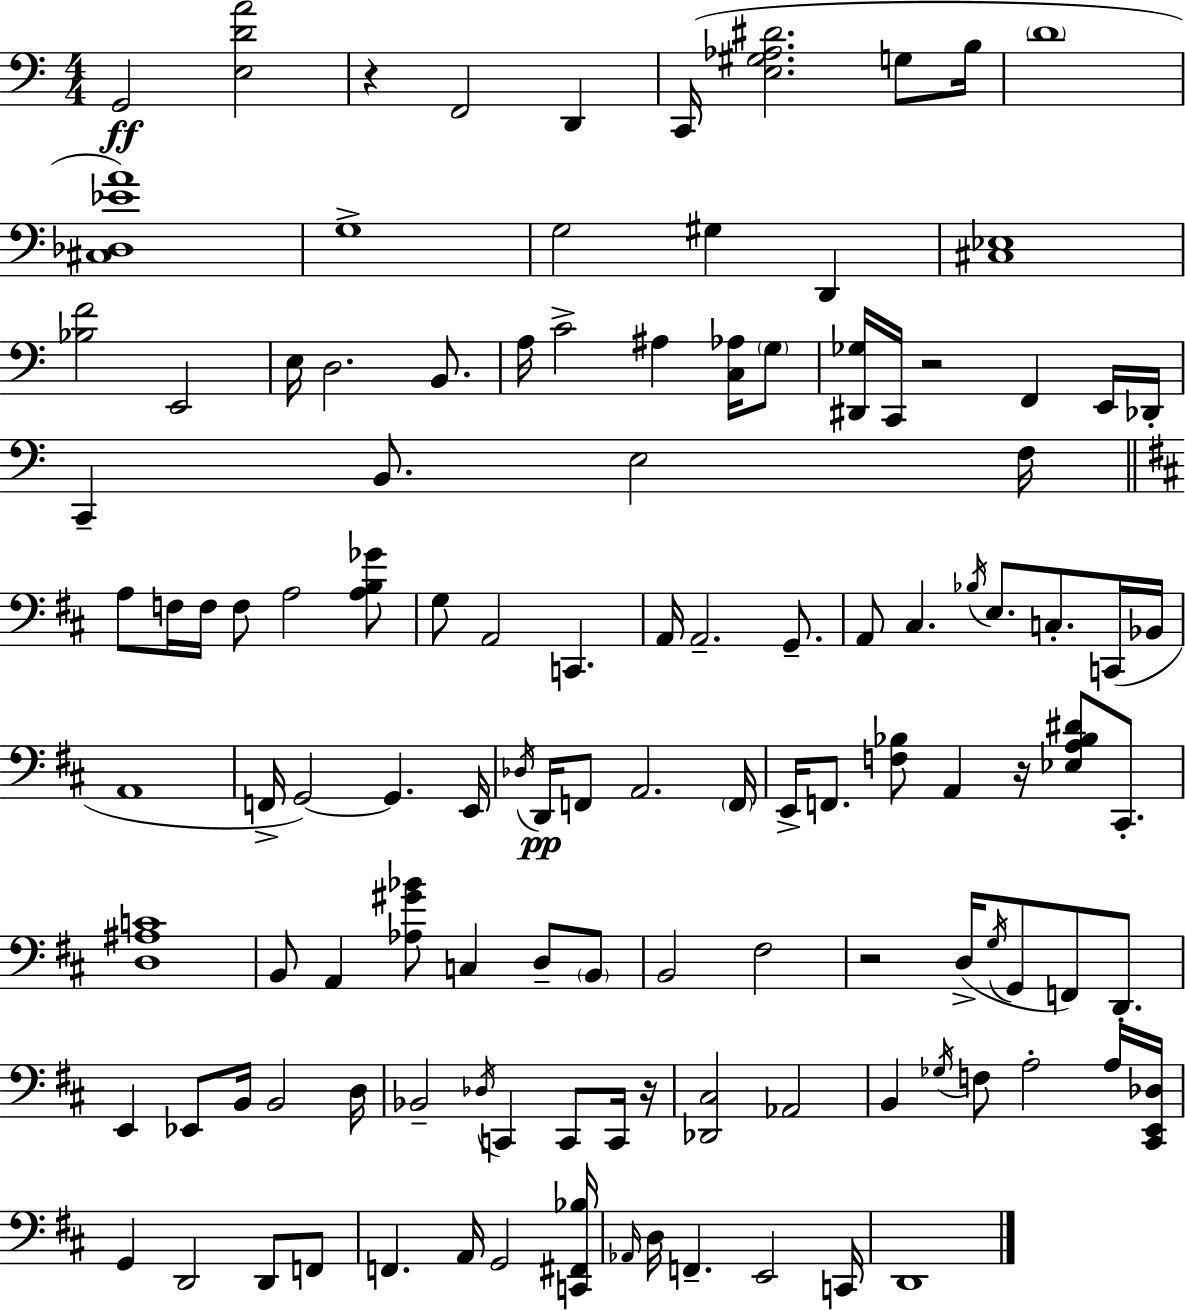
{
  \clef bass
  \numericTimeSignature
  \time 4/4
  \key c \major
  g,2\ff <e d' a'>2 | r4 f,2 d,4 | c,16( <e gis aes dis'>2. g8 b16 | \parenthesize d'1 | \break <cis des ees' a'>1) | g1-> | g2 gis4 d,4 | <cis ees>1 | \break <bes f'>2 e,2 | e16 d2. b,8. | a16 c'2-> ais4 <c aes>16 \parenthesize g8 | <dis, ges>16 c,16 r2 f,4 e,16 des,16-. | \break c,4-- b,8. e2 f16 | \bar "||" \break \key b \minor a8 f16 f16 f8 a2 <a b ges'>8 | g8 a,2 c,4. | a,16 a,2.-- g,8.-- | a,8 cis4. \acciaccatura { bes16 } e8. c8.-. c,16( bes,16 | \break a,1 | f,16-> g,2~) g,4. e,16 | \acciaccatura { des16 }\pp d,16 f,8 a,2. \parenthesize f,16 | e,16-> f,8. <f bes>8 a,4 r16 <ees a bes dis'>8 cis,8.-. | \break <d ais c'>1 | b,8 a,4 <aes gis' bes'>8 c4 d8-- \parenthesize b,8 | b,2 fis2 | r2 d16->( \acciaccatura { g16 } g,8 f,8) d,8.-. | \break e,4 ees,8 b,16 b,2 d16 | bes,2-- \acciaccatura { des16 } c,4 c,8 c,16 r16 | <des, cis>2 aes,2 | b,4 \acciaccatura { ges16 } f8 a2-. a16 <cis, e, des>16 | \break g,4 d,2 d,8 f,8 | f,4. a,16 g,2 <c, fis, bes>16 | \grace { aes,16 } d16 f,4.-- e,2 c,16 | d,1 | \break \bar "|."
}